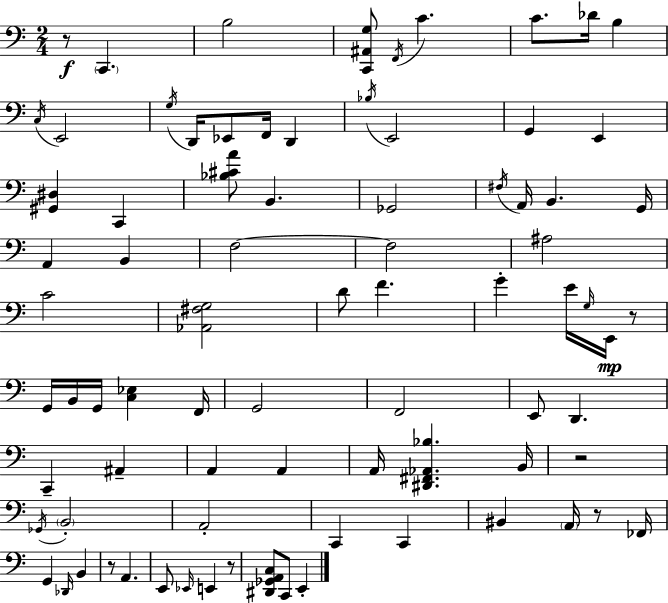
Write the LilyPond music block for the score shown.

{
  \clef bass
  \numericTimeSignature
  \time 2/4
  \key a \minor
  r8\f \parenthesize c,4. | b2 | <c, ais, g>8 \acciaccatura { f,16 } c'4. | c'8. des'16 b4 | \break \acciaccatura { c16 } e,2 | \acciaccatura { g16 } d,16 ees,8 f,16 d,4 | \acciaccatura { bes16 } e,2 | g,4 e,4 | \break <gis, dis>4 c,4 | <bes cis' a'>8 b,4. | ges,2 | \acciaccatura { fis16 } a,16 b,4. g,16 | \break a,4 b,4 | f2~ | f2 | ais2 | \break c'2 | <aes, fis g>2 | d'8 f'4. | g'4-. e'16 \grace { g16 }\mp e,16 r8 | \break g,16 b,16 g,16 <c ees>4 f,16 | g,2 | f,2 | e,8 d,4. | \break c,4-- ais,4-- | a,4 a,4 | a,16 <dis, fis, aes, bes>4. b,16 | r2 | \break \acciaccatura { ges,16 } \parenthesize b,2-. | a,2-. | c,4 c,4 | bis,4 \parenthesize a,16 r8 fes,16 | \break g,4 \grace { des,16 } b,4 | r8 a,4. | e,8 \grace { ees,16 } e,4 r8 | <dis, ges, a, c>8 c,8 e,4-. | \break \bar "|."
}